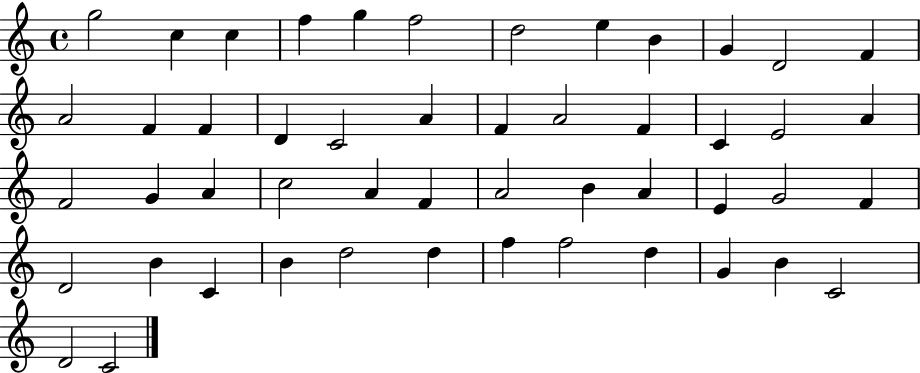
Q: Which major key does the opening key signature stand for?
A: C major